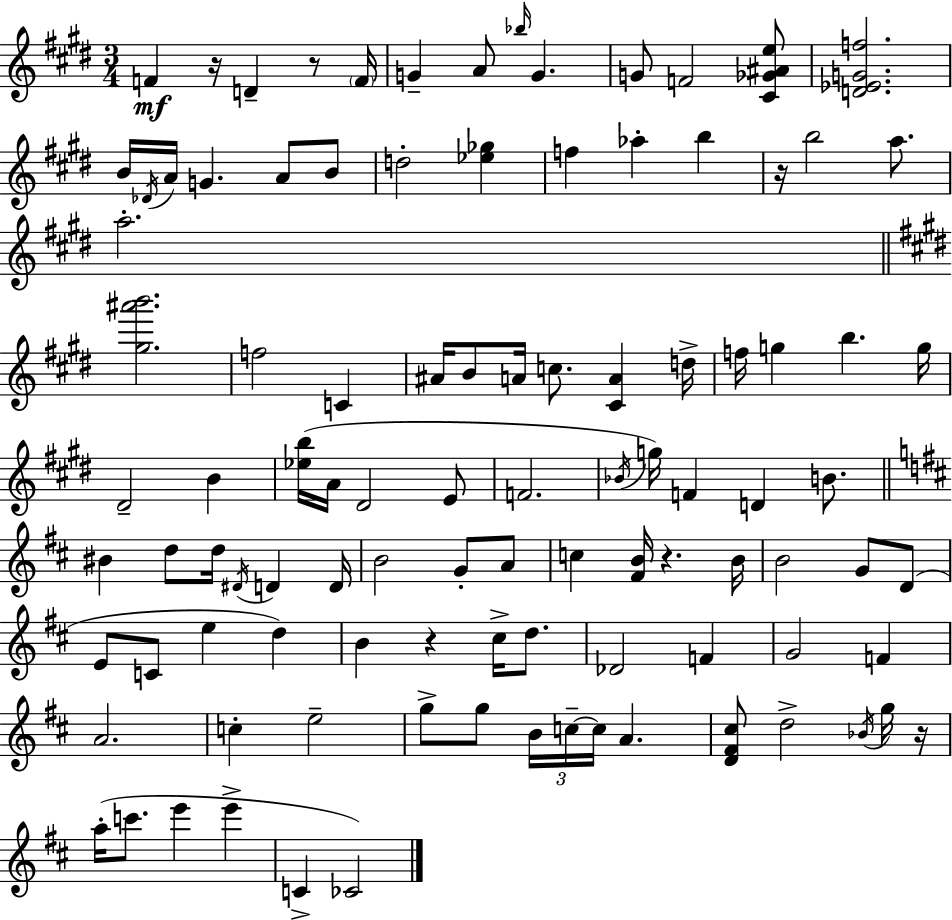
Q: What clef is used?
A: treble